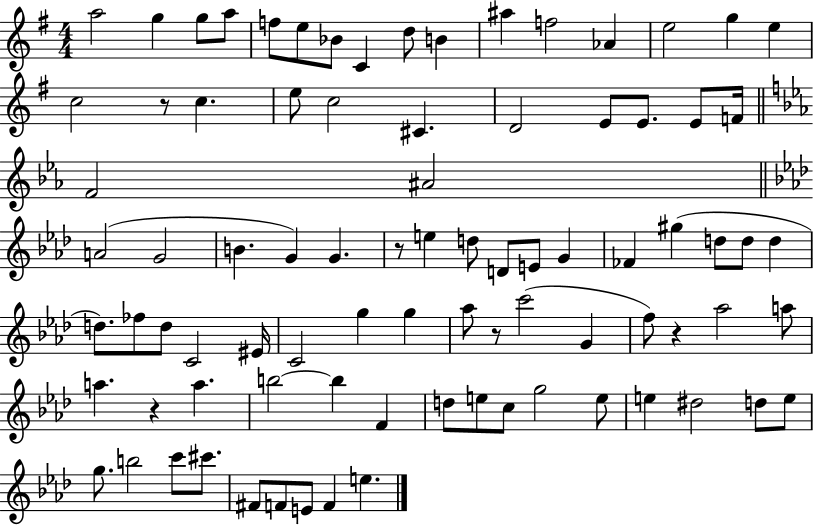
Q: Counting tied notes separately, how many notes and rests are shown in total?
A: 85